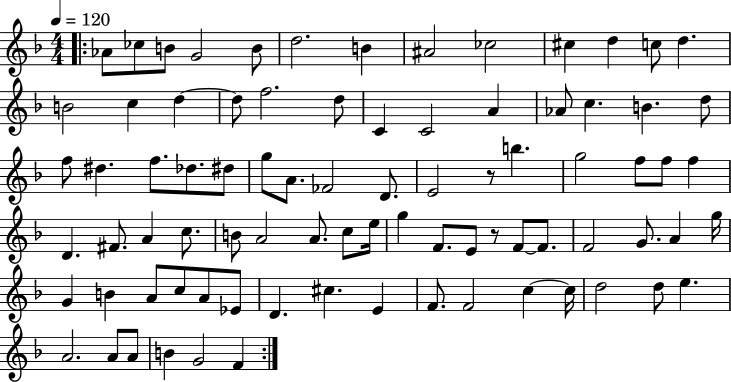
Ab4/e Cb5/e B4/e G4/h B4/e D5/h. B4/q A#4/h Cb5/h C#5/q D5/q C5/e D5/q. B4/h C5/q D5/q D5/e F5/h. D5/e C4/q C4/h A4/q Ab4/e C5/q. B4/q. D5/e F5/e D#5/q. F5/e. Db5/e. D#5/e G5/e A4/e. Fb4/h D4/e. E4/h R/e B5/q. G5/h F5/e F5/e F5/q D4/q. F#4/e. A4/q C5/e. B4/e A4/h A4/e. C5/e E5/s G5/q F4/e. E4/e R/e F4/e F4/e. F4/h G4/e. A4/q G5/s G4/q B4/q A4/e C5/e A4/e Eb4/e D4/q. C#5/q. E4/q F4/e. F4/h C5/q C5/s D5/h D5/e E5/q. A4/h. A4/e A4/e B4/q G4/h F4/q